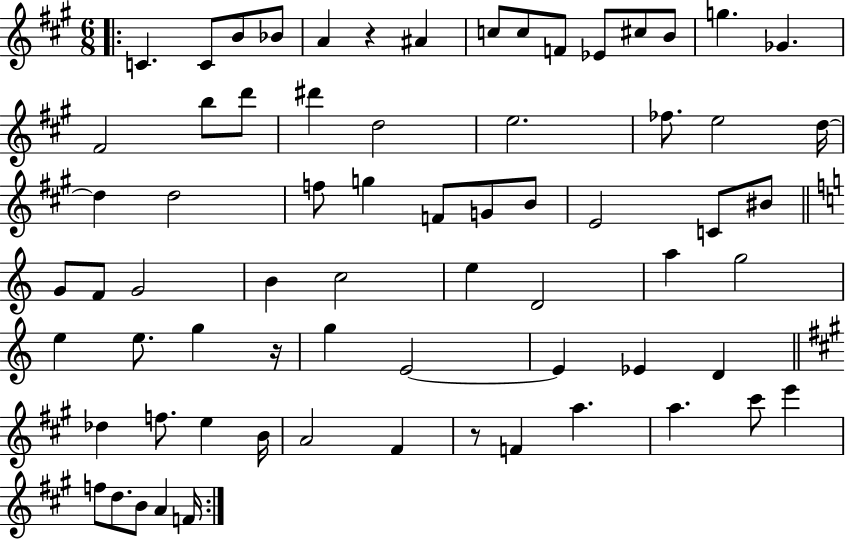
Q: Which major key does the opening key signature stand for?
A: A major